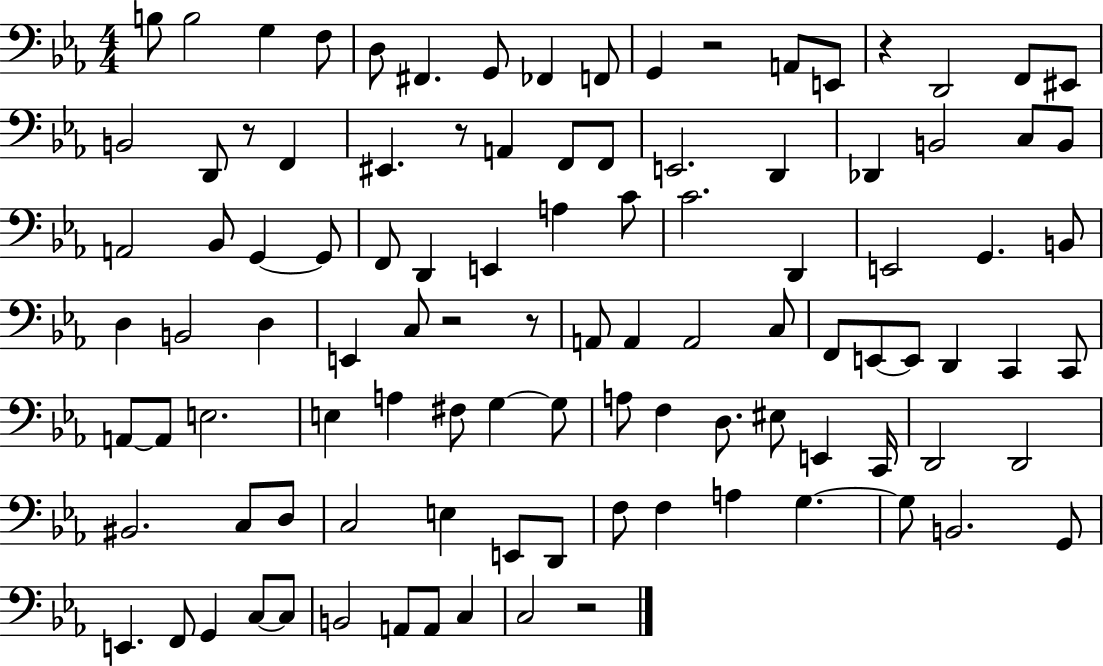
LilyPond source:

{
  \clef bass
  \numericTimeSignature
  \time 4/4
  \key ees \major
  b8 b2 g4 f8 | d8 fis,4. g,8 fes,4 f,8 | g,4 r2 a,8 e,8 | r4 d,2 f,8 eis,8 | \break b,2 d,8 r8 f,4 | eis,4. r8 a,4 f,8 f,8 | e,2. d,4 | des,4 b,2 c8 b,8 | \break a,2 bes,8 g,4~ g,8 | f,8 d,4 e,4 a4 c'8 | c'2. d,4 | e,2 g,4. b,8 | \break d4 b,2 d4 | e,4 c8 r2 r8 | a,8 a,4 a,2 c8 | f,8 e,8~ e,8 d,4 c,4 c,8 | \break a,8~ a,8 e2. | e4 a4 fis8 g4~ g8 | a8 f4 d8. eis8 e,4 c,16 | d,2 d,2 | \break bis,2. c8 d8 | c2 e4 e,8 d,8 | f8 f4 a4 g4.~ | g8 b,2. g,8 | \break e,4. f,8 g,4 c8~ c8 | b,2 a,8 a,8 c4 | c2 r2 | \bar "|."
}